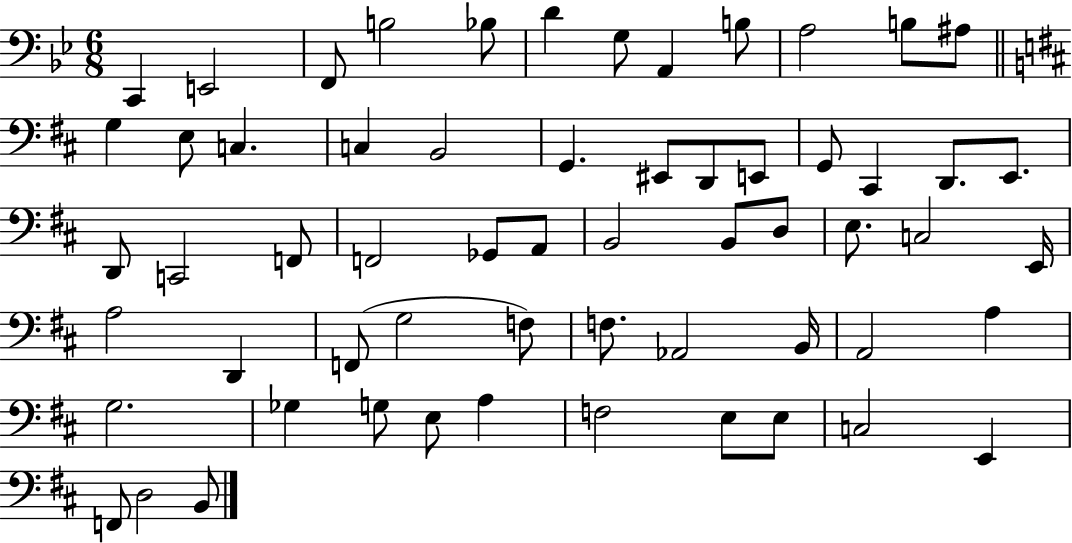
X:1
T:
M:6/8
L:1/8
K:Bb clef=bass
C,,2 =E,,4 | F,, =B,4 _B, | D2 G, A,,2 =B, | A,4 =B, ^A, ||
K:Bm clef=bass
G,2 E, =C,3 | =C,2 B,,4 | G,,3 ^E,, D,, =E,, | G,, C,,2 D,,3/2 E,,3/2 |
D,, =C,,4 =F,, | =F,,4 _G,, A,, | B,,4 B,, D, | E,3/2 =C,4 E,,/2 |
A,4 D,,2 | (=F,, G,4 =F,) | =F,3/2 _A,,4 B,,/2 | A,,4 A,2 |
G,6 | _G,2 =G, E, A,2 | =F,4 E, E, | =C,4 E,,2 |
=F,, D,4 B,, |]